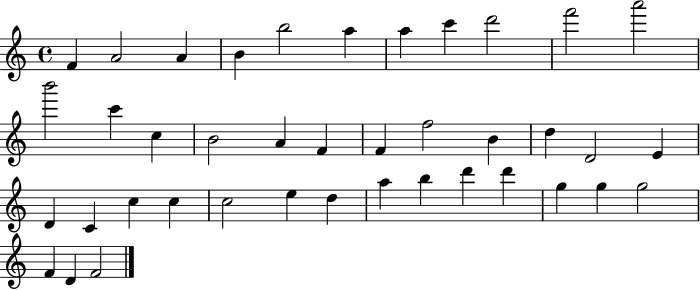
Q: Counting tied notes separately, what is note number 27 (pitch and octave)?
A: C5